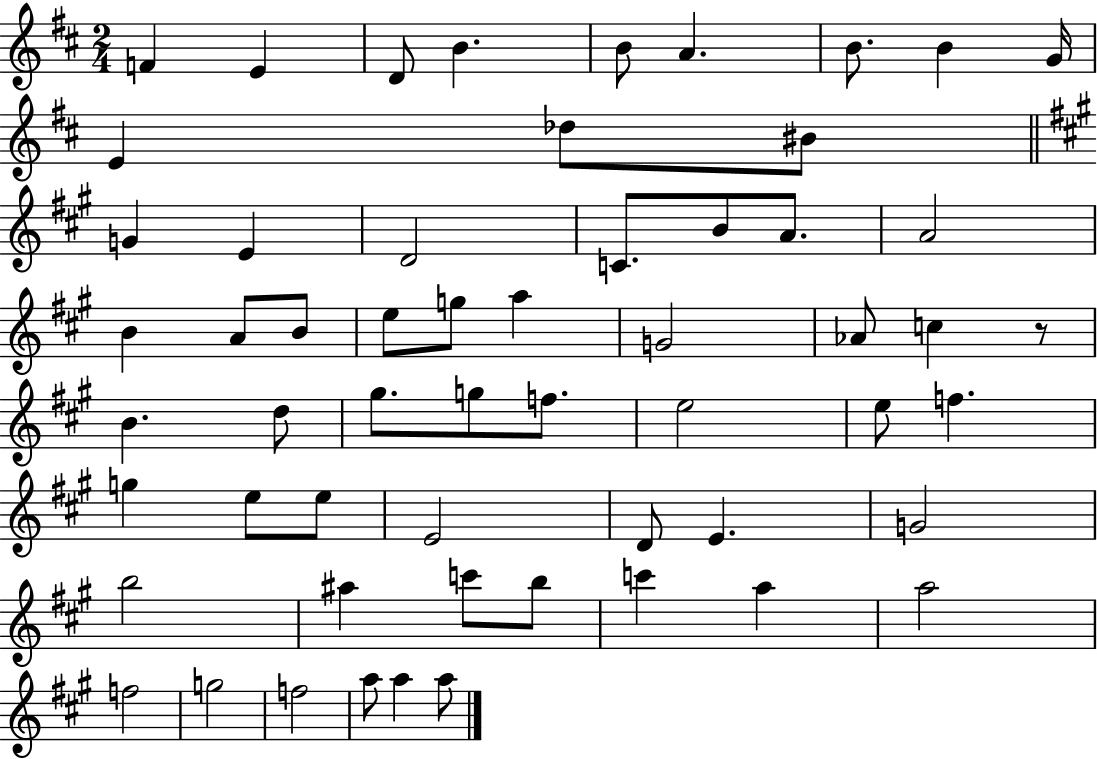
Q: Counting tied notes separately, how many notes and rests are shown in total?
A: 57